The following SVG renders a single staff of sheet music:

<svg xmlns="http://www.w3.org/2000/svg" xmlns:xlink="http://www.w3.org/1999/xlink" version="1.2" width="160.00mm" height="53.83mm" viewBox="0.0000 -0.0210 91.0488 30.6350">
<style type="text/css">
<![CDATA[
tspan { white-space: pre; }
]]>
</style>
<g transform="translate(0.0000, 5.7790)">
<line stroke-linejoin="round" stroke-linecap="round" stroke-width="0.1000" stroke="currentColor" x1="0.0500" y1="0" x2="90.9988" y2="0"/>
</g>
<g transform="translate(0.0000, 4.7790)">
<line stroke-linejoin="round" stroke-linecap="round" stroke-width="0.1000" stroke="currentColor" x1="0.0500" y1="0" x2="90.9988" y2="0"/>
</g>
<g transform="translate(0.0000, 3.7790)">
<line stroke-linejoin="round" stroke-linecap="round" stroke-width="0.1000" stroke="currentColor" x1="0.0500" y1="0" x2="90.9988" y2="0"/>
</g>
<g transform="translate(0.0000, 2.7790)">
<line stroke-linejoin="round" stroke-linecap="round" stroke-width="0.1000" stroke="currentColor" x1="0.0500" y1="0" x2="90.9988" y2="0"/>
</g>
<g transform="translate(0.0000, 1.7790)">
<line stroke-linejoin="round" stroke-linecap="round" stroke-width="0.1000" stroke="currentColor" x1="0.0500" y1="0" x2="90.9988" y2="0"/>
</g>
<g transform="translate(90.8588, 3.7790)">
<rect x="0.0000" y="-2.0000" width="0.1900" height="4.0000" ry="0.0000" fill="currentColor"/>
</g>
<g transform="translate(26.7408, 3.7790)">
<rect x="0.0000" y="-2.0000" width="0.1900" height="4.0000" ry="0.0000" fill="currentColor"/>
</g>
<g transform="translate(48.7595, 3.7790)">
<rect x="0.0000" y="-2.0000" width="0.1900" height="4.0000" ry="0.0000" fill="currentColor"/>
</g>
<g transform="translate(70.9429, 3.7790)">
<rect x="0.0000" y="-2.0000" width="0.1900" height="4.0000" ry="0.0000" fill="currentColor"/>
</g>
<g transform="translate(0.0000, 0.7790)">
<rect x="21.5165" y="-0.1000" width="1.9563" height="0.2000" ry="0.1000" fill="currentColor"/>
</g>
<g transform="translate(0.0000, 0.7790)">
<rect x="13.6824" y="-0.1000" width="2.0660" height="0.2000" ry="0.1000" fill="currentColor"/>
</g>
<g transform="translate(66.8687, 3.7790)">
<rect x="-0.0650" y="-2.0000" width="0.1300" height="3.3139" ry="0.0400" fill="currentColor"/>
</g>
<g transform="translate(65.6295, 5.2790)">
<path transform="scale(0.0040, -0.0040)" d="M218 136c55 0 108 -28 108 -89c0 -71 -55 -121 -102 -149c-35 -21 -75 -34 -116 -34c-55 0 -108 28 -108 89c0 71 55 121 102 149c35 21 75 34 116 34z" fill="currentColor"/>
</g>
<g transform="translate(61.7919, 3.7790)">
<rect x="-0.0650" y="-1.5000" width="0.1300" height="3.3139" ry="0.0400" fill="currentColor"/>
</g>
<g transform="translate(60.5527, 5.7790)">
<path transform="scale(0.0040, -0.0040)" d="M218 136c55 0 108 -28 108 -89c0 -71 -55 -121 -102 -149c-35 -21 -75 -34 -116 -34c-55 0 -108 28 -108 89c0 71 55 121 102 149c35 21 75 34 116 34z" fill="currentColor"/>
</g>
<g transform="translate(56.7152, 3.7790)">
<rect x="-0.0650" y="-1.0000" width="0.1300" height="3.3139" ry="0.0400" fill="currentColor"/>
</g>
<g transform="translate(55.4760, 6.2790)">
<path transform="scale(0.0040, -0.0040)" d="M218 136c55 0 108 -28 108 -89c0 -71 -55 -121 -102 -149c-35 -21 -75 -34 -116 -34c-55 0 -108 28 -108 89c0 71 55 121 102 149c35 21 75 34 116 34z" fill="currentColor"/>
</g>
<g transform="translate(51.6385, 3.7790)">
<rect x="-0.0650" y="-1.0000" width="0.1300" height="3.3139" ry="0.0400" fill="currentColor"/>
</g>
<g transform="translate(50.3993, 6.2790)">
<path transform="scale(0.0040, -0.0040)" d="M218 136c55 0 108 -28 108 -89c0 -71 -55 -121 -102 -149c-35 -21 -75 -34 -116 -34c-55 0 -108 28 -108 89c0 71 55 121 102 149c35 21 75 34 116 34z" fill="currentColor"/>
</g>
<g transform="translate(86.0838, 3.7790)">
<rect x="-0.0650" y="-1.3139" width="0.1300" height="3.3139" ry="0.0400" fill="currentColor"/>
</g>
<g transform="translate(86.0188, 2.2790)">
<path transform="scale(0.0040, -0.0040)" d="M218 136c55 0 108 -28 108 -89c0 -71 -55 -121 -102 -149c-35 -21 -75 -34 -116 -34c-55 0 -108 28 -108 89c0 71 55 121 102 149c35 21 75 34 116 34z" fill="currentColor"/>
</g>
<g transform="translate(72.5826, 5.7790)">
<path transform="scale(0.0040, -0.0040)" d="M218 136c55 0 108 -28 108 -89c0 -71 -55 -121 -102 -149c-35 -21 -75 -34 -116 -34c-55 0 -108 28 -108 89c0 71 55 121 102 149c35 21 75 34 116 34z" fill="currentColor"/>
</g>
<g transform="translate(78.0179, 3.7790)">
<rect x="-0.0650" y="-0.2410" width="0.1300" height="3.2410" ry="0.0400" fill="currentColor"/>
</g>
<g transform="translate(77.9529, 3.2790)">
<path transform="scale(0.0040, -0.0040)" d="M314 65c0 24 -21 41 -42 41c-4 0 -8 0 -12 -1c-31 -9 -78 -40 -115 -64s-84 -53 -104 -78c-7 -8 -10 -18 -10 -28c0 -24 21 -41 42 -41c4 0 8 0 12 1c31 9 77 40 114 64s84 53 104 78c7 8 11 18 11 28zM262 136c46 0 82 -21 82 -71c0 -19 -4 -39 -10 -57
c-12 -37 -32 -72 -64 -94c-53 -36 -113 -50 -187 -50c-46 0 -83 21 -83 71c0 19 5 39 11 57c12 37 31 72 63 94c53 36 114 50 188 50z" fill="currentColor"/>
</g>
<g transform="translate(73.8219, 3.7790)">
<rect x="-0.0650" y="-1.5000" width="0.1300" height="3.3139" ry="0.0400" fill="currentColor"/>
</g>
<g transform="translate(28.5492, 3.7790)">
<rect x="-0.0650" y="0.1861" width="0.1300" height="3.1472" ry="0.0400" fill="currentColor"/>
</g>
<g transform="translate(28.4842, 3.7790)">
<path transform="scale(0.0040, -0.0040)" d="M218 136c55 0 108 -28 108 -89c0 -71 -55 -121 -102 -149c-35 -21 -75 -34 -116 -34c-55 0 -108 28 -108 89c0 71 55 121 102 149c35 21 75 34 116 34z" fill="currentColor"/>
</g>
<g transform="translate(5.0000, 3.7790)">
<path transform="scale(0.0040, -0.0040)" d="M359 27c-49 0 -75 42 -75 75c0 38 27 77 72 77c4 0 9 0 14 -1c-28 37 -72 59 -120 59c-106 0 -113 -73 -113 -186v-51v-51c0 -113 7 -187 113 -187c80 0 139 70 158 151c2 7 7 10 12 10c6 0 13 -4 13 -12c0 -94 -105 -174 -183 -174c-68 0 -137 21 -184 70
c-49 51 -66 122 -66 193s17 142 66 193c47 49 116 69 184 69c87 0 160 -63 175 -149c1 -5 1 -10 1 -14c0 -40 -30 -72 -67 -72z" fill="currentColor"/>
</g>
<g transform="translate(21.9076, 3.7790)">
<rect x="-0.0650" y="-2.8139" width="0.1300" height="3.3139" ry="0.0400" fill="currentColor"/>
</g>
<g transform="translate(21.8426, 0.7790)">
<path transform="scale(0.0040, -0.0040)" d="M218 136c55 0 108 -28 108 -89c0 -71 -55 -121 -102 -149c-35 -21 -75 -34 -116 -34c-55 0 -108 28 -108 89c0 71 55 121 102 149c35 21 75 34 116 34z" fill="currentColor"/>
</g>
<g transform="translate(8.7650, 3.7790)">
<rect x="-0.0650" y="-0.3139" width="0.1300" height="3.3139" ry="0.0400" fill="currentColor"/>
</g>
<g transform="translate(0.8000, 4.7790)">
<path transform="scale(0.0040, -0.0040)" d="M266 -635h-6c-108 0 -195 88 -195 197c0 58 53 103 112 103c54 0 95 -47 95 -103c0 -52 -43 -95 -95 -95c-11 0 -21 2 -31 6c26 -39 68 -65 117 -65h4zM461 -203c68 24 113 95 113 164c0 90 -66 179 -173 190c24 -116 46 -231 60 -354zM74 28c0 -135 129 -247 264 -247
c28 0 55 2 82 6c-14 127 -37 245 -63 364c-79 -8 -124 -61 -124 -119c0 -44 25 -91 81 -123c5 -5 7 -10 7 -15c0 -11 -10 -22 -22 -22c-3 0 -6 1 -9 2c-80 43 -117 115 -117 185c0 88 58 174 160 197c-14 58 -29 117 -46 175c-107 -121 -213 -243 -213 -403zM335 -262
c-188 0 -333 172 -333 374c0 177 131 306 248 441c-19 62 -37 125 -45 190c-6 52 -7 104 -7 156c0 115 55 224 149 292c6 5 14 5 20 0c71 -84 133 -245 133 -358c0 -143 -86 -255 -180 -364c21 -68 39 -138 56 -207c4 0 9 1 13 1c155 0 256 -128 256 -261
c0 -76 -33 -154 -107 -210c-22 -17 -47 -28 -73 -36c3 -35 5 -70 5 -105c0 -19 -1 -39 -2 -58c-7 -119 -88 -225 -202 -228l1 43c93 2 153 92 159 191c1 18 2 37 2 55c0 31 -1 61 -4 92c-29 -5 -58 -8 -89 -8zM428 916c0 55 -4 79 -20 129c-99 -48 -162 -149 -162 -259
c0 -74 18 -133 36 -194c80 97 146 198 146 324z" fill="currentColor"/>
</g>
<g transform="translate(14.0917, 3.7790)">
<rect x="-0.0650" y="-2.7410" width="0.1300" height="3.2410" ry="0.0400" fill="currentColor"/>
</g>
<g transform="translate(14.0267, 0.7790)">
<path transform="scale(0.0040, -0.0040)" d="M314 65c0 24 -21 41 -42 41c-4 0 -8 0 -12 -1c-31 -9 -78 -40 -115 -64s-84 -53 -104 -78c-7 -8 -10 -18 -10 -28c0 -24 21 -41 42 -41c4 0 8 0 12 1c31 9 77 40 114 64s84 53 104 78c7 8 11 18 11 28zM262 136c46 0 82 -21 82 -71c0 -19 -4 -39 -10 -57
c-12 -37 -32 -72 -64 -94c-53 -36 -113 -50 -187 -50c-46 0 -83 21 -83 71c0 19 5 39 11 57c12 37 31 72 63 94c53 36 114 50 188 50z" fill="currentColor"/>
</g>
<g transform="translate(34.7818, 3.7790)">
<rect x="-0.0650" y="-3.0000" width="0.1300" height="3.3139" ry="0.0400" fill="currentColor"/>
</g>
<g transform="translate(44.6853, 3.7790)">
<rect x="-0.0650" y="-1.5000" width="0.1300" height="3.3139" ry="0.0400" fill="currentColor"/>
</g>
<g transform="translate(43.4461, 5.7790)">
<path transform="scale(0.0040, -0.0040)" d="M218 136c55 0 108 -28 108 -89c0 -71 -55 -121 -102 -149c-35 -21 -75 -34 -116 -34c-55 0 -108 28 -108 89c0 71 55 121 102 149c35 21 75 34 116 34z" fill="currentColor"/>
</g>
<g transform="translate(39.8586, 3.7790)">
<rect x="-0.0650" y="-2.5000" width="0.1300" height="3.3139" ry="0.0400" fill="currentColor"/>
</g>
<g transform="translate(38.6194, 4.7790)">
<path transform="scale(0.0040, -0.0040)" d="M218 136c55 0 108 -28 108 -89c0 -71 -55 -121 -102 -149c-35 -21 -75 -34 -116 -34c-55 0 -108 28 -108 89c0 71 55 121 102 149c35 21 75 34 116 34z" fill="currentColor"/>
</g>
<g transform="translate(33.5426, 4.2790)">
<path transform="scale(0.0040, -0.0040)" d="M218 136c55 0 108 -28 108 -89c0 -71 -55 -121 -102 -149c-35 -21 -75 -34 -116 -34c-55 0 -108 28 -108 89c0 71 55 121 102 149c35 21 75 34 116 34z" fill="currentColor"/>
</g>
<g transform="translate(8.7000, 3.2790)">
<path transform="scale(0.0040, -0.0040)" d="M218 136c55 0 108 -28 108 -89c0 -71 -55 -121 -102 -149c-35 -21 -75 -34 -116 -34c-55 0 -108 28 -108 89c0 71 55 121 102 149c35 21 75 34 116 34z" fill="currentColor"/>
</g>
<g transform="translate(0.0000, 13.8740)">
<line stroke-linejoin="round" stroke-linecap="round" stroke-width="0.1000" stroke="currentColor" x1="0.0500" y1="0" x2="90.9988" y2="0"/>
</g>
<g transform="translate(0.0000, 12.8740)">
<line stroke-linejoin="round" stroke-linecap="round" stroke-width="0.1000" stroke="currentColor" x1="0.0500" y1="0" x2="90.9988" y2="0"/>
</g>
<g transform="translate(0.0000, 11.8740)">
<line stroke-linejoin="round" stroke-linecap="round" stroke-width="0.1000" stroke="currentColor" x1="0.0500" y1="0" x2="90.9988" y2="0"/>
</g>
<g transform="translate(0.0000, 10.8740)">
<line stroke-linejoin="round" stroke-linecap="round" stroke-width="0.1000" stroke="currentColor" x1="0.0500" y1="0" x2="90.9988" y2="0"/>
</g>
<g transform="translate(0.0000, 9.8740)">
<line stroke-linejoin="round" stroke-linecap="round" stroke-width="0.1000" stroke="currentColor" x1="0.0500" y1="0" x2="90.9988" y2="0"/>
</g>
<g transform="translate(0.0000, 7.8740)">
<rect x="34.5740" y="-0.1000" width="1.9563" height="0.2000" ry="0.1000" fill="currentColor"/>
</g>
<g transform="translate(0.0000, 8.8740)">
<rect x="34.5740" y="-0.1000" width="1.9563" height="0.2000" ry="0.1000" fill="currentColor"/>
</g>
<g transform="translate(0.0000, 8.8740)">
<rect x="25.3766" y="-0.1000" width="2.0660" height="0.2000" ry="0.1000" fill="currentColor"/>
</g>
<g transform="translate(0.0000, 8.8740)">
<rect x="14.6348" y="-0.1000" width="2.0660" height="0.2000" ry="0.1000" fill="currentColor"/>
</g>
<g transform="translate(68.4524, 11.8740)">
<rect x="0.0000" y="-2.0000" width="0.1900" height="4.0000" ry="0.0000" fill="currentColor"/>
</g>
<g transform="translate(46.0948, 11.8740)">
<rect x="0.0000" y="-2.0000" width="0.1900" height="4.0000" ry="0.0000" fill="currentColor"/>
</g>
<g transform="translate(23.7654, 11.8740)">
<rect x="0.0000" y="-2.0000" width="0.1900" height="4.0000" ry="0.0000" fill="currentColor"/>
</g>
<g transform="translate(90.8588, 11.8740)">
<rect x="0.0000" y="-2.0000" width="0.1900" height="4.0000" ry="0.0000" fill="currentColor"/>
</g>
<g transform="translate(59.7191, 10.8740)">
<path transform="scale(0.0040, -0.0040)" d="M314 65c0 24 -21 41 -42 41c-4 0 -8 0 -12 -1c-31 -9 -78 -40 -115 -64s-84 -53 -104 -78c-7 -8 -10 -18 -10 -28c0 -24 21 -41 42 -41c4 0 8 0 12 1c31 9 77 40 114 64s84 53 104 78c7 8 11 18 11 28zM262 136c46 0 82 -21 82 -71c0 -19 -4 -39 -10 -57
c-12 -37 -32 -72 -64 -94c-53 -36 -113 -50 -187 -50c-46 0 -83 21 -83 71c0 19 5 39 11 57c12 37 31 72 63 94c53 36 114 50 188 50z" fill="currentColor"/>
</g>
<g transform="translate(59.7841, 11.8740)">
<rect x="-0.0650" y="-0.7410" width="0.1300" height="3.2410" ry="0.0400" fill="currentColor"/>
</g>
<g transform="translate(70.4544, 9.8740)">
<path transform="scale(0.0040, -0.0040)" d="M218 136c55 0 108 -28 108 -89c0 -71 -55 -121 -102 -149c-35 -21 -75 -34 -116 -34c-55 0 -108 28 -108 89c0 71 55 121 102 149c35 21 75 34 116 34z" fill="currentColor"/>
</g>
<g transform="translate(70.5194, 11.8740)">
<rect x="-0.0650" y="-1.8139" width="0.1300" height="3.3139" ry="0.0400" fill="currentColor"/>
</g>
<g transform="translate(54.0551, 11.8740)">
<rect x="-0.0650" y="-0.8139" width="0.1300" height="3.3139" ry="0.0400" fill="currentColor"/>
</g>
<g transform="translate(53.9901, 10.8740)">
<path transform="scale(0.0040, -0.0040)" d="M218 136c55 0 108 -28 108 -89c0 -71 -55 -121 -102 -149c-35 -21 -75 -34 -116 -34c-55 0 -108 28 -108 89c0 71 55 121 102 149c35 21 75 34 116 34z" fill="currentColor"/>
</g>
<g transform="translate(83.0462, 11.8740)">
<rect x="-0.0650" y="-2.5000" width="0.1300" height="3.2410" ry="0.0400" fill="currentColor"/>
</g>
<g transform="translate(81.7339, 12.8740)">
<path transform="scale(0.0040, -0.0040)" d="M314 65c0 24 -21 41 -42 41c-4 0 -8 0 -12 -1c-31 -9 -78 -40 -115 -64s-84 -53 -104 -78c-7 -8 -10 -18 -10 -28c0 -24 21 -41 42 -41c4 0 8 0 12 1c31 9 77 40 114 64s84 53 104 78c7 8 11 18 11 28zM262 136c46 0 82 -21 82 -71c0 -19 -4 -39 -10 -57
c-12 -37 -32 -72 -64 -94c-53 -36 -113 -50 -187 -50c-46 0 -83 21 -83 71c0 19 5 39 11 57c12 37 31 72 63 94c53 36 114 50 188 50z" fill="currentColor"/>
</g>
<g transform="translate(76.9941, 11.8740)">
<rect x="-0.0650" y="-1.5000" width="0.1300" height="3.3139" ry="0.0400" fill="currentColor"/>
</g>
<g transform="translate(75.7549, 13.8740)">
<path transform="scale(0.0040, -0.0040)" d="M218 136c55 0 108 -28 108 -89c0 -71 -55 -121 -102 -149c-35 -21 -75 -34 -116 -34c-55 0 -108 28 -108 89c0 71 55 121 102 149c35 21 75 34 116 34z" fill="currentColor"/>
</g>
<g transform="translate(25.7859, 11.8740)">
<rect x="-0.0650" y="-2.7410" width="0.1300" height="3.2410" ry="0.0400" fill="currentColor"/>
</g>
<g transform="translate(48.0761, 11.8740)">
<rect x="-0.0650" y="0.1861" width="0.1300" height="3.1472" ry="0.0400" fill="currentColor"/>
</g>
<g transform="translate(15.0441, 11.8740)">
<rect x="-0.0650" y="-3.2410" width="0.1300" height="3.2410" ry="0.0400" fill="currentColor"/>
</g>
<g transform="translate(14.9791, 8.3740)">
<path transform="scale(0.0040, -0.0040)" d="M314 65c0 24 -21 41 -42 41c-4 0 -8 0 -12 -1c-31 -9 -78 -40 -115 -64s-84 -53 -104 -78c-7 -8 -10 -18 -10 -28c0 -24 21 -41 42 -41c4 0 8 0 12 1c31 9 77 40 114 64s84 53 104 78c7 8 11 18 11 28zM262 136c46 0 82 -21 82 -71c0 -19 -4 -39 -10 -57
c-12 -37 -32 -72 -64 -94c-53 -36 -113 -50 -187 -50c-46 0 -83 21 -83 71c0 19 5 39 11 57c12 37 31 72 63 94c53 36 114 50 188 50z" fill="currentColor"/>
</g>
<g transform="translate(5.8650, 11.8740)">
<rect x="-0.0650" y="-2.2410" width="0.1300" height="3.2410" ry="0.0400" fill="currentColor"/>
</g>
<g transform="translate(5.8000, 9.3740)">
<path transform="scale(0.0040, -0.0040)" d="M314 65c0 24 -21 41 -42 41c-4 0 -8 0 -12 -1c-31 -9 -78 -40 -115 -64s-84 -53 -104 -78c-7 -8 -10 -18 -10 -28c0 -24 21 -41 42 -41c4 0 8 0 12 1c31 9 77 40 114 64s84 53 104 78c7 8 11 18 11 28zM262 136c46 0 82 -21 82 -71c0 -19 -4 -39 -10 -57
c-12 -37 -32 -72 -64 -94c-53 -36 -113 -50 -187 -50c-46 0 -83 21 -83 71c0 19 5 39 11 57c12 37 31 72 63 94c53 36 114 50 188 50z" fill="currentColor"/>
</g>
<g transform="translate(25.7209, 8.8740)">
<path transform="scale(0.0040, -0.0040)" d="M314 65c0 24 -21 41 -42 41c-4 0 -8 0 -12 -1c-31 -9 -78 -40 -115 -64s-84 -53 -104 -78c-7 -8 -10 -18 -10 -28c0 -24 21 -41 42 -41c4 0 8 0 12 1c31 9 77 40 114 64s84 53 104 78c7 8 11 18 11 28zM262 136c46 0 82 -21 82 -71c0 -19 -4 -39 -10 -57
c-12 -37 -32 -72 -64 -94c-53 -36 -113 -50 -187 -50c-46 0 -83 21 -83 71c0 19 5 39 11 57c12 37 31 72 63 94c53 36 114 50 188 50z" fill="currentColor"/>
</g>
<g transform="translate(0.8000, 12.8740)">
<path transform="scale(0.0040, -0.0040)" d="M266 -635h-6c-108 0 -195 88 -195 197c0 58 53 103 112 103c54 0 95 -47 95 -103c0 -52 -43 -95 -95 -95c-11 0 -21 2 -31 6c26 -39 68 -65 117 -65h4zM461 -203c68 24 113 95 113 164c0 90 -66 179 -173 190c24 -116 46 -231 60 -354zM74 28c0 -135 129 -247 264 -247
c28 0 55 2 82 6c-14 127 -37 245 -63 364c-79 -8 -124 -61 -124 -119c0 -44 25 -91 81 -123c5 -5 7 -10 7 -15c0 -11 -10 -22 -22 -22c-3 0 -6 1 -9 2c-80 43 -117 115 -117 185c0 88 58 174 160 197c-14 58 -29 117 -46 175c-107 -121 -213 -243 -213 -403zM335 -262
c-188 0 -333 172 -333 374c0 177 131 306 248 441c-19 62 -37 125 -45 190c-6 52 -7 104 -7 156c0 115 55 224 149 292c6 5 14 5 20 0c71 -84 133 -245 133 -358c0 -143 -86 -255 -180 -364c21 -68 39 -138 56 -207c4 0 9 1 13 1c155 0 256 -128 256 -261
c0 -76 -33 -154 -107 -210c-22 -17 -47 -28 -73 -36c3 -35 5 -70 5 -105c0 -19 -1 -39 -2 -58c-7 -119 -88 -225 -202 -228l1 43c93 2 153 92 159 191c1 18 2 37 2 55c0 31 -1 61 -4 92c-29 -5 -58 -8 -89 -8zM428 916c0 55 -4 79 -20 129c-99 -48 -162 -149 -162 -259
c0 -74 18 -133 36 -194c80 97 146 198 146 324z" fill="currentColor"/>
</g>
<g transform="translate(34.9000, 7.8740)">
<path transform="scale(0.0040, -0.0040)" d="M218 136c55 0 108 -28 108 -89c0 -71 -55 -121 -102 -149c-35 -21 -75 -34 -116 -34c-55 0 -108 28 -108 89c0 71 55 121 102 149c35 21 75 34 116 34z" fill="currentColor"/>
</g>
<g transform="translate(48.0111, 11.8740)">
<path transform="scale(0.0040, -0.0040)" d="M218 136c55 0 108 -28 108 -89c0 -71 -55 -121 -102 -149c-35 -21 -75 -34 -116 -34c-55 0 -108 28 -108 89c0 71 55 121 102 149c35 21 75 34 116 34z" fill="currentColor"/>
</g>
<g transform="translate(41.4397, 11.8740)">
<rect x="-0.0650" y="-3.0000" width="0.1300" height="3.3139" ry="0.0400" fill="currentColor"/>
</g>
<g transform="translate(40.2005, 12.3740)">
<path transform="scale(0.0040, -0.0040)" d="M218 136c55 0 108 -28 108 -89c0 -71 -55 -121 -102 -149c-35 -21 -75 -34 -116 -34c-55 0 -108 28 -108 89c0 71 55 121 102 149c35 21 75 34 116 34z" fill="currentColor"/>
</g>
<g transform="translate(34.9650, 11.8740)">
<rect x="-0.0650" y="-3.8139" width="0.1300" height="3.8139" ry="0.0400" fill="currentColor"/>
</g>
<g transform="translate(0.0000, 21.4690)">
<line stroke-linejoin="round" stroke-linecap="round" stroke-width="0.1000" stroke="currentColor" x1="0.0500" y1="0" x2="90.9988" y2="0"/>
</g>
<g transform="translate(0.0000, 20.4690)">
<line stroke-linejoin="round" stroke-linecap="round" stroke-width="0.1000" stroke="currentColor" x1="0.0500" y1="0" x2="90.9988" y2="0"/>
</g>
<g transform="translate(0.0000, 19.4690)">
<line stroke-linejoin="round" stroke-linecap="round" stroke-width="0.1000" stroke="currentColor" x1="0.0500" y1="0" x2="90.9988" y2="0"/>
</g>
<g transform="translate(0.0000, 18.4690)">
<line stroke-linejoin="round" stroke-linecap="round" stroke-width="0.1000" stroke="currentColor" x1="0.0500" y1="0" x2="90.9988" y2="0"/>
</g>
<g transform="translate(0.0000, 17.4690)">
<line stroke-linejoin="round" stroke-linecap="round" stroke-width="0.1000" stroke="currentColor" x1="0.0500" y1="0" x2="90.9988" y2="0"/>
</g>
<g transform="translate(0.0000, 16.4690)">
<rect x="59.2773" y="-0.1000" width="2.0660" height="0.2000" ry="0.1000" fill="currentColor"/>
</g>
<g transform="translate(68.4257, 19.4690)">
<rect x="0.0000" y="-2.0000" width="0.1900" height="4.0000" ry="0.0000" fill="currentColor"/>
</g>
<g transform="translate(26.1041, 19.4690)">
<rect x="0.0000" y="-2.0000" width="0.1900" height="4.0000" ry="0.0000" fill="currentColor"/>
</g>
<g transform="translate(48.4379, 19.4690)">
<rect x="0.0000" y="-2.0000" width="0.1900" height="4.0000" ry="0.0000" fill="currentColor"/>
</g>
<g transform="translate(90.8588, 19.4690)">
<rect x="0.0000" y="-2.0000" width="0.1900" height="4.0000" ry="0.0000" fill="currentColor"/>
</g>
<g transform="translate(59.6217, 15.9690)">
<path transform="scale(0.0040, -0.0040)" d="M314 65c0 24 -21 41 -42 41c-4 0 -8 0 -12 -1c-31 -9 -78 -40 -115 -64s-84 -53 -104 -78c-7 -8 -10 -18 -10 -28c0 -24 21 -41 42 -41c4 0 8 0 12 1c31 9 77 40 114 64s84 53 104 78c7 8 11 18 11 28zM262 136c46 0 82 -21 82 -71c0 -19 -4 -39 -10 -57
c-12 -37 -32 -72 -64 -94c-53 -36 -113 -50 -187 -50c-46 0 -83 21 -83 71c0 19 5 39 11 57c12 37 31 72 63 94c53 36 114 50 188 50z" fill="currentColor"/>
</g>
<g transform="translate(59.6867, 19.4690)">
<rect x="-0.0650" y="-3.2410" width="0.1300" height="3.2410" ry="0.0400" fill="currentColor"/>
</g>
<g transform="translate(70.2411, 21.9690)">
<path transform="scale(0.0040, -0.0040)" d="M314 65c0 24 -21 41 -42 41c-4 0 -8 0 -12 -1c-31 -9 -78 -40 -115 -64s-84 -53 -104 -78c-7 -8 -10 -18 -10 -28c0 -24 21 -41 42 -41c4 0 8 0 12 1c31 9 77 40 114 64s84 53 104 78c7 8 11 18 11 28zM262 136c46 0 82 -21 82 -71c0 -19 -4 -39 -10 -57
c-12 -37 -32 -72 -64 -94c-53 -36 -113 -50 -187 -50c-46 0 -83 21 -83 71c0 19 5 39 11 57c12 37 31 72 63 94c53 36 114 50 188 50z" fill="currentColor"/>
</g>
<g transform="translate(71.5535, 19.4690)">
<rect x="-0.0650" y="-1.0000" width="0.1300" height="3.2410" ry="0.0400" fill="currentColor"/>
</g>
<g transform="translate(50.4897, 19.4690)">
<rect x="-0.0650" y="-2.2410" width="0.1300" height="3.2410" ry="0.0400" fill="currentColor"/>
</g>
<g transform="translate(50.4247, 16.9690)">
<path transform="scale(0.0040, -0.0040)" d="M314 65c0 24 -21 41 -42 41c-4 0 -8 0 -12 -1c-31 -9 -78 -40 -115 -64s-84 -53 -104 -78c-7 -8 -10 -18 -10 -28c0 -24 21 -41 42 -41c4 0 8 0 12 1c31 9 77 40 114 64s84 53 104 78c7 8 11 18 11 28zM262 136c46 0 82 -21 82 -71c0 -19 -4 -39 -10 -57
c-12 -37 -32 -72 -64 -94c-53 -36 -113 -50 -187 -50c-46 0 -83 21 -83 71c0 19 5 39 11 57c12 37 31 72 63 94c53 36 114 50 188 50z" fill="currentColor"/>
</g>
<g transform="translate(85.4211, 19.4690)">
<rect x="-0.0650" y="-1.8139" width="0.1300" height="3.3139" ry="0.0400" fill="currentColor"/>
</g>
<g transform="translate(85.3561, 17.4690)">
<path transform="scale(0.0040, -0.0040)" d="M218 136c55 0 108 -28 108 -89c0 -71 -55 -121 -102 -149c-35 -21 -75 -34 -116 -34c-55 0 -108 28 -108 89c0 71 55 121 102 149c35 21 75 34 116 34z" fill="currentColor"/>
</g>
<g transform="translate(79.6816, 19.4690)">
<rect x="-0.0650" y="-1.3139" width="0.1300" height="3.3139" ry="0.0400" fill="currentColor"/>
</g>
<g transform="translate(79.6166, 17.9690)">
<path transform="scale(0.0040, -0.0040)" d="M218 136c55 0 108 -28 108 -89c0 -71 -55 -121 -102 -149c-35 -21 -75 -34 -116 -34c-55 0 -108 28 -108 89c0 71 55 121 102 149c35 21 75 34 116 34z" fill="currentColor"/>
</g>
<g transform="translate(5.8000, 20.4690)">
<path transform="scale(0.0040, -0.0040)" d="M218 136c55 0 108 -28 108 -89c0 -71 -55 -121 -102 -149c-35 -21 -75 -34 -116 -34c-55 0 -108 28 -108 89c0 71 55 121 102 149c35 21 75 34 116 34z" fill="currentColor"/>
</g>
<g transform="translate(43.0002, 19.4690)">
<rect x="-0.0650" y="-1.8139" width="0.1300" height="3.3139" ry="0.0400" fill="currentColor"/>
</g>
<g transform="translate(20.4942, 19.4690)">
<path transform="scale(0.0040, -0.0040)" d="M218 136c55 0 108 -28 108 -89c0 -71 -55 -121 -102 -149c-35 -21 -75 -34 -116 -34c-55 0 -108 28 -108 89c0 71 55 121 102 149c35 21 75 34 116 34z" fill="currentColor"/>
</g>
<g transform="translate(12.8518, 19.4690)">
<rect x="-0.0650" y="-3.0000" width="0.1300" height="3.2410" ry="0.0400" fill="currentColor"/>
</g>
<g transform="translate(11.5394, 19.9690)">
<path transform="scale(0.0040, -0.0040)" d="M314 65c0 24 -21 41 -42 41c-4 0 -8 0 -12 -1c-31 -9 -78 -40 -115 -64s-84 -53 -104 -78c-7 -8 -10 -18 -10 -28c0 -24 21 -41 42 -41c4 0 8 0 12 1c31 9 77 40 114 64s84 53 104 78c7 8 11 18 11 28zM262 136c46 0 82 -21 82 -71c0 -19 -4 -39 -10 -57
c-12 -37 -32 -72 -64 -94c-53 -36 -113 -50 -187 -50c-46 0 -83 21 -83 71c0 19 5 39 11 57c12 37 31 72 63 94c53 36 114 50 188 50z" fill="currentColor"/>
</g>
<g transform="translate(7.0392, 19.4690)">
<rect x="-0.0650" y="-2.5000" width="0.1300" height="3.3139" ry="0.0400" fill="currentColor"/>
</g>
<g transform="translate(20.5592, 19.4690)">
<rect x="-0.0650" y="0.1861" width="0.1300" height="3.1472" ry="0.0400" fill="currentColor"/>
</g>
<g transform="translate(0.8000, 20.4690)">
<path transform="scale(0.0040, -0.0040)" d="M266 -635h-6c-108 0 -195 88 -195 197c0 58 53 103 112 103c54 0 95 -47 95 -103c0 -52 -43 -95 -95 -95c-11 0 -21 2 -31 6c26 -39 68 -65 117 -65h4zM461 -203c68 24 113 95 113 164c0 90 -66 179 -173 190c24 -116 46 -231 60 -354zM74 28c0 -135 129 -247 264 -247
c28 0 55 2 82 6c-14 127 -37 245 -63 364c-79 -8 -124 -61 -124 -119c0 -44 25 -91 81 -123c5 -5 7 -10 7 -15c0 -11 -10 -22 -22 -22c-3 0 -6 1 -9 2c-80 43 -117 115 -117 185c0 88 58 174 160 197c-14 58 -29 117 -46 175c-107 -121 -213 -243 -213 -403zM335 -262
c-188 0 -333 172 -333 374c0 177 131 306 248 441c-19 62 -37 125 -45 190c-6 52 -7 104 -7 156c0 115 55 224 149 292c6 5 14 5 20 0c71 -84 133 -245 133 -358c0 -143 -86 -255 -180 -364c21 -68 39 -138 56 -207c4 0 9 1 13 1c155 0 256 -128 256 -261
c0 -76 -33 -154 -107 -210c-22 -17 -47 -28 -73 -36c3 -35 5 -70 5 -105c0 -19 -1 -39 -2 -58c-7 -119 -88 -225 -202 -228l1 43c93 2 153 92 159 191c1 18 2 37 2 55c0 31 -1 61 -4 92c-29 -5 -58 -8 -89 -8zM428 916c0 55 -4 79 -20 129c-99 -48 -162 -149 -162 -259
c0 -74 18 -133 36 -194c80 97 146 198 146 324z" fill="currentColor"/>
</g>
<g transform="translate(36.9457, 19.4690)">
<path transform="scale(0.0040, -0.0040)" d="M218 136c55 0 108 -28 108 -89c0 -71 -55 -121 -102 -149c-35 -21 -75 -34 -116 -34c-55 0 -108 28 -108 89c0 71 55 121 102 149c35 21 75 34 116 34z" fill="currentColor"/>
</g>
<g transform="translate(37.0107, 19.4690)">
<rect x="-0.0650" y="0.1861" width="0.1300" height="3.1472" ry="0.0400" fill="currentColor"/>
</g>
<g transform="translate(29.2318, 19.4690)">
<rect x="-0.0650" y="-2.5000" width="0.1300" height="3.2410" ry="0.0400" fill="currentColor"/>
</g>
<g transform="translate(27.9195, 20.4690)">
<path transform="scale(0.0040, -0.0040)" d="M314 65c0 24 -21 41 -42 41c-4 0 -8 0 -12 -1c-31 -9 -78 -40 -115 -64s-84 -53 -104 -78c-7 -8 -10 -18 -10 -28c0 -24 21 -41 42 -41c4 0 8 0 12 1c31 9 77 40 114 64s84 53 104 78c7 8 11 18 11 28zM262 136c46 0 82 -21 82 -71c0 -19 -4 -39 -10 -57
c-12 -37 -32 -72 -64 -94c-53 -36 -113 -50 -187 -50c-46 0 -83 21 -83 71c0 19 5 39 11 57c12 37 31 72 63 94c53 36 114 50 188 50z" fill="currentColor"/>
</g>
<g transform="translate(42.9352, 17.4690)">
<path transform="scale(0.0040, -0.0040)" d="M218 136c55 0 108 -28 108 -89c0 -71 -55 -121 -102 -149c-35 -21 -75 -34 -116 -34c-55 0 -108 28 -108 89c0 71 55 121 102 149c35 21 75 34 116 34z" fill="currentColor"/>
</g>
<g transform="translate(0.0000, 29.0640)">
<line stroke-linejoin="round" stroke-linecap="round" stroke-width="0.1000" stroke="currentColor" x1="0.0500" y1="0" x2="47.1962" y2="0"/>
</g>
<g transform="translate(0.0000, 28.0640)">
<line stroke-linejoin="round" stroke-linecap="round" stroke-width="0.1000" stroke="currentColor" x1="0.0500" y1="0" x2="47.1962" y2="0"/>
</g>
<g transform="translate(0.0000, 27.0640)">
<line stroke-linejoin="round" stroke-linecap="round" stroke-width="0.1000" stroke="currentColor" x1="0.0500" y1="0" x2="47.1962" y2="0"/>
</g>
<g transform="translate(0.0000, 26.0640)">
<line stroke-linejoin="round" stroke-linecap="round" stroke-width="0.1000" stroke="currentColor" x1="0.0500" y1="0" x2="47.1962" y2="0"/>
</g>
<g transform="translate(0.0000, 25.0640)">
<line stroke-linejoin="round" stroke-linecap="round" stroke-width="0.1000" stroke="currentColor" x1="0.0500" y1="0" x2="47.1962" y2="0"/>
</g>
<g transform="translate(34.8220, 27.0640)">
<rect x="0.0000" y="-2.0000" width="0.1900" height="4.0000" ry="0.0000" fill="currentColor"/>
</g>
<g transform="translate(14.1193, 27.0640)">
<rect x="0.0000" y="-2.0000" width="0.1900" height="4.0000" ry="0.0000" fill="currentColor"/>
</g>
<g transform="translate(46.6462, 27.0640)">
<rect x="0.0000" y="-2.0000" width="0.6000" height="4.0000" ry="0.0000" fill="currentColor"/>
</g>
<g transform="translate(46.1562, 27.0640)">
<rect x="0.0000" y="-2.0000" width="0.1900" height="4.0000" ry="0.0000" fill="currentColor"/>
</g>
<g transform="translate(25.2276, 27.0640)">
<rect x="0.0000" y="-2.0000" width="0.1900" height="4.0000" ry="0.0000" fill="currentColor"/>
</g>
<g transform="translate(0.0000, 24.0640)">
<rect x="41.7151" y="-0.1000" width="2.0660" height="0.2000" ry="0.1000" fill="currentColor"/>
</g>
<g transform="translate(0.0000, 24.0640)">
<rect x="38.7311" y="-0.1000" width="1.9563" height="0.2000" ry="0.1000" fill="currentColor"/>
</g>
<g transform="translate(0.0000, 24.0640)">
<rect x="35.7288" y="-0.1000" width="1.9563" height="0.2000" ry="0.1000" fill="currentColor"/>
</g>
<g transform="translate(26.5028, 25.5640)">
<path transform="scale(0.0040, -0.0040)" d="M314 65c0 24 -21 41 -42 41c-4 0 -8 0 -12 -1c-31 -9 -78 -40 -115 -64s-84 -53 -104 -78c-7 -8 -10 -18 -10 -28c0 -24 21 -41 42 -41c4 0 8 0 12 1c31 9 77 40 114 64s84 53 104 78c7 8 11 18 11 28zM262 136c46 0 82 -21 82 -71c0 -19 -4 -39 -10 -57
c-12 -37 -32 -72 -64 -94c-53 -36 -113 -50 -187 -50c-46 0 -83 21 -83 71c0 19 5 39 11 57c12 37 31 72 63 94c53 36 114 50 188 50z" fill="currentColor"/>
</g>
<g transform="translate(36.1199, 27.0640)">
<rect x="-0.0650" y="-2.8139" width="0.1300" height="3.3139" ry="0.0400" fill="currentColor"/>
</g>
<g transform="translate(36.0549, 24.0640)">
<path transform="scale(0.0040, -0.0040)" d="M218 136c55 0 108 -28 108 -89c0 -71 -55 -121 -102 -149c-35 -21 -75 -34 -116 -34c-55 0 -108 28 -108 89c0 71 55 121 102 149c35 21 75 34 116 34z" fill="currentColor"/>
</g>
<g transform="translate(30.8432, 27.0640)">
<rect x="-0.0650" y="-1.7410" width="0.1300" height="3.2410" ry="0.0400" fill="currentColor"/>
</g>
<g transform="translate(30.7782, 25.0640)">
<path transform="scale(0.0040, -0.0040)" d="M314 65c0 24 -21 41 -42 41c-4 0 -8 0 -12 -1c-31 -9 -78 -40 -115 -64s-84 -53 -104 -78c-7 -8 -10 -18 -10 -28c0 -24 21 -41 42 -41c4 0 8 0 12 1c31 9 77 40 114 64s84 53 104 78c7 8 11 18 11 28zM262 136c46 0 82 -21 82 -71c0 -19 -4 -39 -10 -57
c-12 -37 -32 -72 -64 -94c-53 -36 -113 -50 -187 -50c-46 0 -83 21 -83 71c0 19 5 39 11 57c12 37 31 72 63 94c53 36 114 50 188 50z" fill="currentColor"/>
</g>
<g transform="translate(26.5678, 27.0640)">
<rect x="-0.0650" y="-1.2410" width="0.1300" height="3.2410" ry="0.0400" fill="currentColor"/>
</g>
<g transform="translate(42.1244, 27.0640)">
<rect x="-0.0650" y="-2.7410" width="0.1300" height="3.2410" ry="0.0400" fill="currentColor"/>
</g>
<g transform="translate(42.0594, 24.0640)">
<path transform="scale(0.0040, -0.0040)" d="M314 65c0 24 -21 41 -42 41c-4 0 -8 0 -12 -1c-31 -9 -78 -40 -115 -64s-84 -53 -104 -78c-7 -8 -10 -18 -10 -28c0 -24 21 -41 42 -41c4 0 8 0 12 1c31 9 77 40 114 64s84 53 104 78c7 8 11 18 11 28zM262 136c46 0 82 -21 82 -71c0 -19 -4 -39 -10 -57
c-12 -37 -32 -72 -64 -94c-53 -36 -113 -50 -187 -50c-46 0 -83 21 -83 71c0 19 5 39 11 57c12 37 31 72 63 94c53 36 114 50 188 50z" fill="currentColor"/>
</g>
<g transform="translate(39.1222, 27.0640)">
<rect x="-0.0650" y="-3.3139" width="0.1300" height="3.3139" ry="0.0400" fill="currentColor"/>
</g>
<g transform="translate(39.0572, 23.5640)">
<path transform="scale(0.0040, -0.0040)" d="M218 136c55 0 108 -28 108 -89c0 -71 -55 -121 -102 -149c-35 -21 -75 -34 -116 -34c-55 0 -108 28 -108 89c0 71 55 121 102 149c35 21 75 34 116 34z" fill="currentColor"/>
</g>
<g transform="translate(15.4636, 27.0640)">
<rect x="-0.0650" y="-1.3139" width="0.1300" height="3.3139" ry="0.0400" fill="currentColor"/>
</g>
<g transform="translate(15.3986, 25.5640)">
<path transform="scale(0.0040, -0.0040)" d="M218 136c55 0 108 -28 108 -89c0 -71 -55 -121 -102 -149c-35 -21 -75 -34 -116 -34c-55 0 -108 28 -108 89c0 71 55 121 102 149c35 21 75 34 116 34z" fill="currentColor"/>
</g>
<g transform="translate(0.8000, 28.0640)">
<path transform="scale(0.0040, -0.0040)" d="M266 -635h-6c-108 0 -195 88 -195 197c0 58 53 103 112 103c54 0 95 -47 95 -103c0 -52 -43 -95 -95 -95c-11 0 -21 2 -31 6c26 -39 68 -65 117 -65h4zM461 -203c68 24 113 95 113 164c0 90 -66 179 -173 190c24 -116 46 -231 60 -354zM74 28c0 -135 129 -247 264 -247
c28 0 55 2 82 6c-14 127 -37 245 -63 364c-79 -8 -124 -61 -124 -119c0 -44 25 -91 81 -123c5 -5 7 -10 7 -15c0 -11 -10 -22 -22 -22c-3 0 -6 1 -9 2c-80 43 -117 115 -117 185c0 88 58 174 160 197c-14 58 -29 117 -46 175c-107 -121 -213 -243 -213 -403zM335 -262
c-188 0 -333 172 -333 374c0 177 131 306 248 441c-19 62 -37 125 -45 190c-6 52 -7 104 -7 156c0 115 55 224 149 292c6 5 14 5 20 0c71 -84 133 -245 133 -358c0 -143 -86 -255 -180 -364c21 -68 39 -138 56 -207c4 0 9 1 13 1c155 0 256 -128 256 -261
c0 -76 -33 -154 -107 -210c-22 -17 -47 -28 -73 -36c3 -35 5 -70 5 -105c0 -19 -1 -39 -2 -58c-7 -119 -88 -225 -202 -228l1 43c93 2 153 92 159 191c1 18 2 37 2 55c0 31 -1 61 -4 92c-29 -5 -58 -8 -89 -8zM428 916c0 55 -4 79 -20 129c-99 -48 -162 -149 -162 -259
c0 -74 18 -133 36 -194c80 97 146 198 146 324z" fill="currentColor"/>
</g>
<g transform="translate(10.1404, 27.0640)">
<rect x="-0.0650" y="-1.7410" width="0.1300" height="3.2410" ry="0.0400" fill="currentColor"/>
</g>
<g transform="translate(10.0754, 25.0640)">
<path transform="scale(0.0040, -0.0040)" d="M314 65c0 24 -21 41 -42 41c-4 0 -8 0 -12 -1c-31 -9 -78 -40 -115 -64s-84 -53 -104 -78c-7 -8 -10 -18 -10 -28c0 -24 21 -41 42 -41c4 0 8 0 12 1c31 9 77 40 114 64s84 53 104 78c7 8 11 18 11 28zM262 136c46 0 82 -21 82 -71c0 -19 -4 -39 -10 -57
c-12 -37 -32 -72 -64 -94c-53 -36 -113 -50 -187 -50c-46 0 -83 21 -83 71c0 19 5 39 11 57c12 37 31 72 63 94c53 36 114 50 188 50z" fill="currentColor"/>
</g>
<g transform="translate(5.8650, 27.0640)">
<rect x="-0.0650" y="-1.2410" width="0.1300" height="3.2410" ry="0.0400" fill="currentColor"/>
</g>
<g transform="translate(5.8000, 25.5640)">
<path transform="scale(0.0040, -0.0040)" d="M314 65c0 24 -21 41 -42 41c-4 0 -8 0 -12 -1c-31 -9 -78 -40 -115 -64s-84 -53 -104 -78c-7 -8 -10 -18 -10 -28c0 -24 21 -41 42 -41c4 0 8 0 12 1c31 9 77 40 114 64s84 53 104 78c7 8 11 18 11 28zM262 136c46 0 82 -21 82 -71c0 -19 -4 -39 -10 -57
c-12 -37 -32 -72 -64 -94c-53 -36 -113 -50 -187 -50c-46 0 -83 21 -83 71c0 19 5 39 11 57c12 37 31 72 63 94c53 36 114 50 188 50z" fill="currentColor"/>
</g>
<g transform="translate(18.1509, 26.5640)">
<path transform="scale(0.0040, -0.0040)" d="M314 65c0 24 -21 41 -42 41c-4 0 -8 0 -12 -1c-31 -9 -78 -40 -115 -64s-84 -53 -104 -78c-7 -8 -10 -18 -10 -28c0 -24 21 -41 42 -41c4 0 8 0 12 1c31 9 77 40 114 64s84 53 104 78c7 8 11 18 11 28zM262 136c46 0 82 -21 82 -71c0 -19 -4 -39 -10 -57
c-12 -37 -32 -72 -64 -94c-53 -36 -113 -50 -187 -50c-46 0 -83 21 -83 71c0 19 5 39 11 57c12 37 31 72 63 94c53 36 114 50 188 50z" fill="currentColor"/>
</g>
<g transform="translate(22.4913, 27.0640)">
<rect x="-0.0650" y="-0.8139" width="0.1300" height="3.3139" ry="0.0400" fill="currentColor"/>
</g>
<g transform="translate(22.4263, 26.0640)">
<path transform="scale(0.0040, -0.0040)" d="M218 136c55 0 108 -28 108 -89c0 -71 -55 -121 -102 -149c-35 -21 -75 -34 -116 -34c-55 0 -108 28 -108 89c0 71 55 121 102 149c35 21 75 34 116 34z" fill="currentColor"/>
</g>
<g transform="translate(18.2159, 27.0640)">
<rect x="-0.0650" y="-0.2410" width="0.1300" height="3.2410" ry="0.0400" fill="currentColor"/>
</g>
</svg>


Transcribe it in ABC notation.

X:1
T:
M:C
L:1/8
K:C
c2 a4 a2 | B2 A2 G2 E2 | D2 D2 E2 F2 | E2 c4 e2 |
g4 b4 | a4 c'2 A2 | B2 d2 d4 | f2 E2 G4 |
G2 A4 B2 | G4 B2 f2 | g4 b4 | D4 e2 f2 |
e4 f4 | e2 c4 d2 | e4 f4 | a2 b2 a4 |]